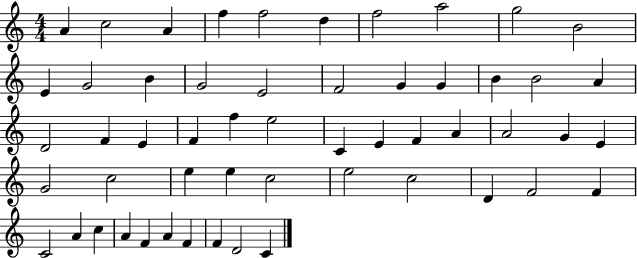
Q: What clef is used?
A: treble